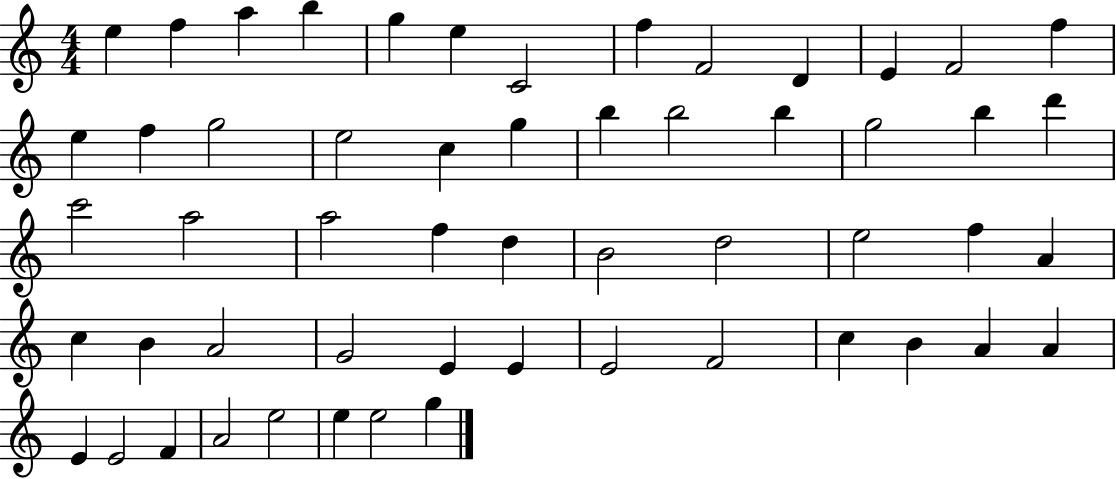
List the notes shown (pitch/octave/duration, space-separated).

E5/q F5/q A5/q B5/q G5/q E5/q C4/h F5/q F4/h D4/q E4/q F4/h F5/q E5/q F5/q G5/h E5/h C5/q G5/q B5/q B5/h B5/q G5/h B5/q D6/q C6/h A5/h A5/h F5/q D5/q B4/h D5/h E5/h F5/q A4/q C5/q B4/q A4/h G4/h E4/q E4/q E4/h F4/h C5/q B4/q A4/q A4/q E4/q E4/h F4/q A4/h E5/h E5/q E5/h G5/q